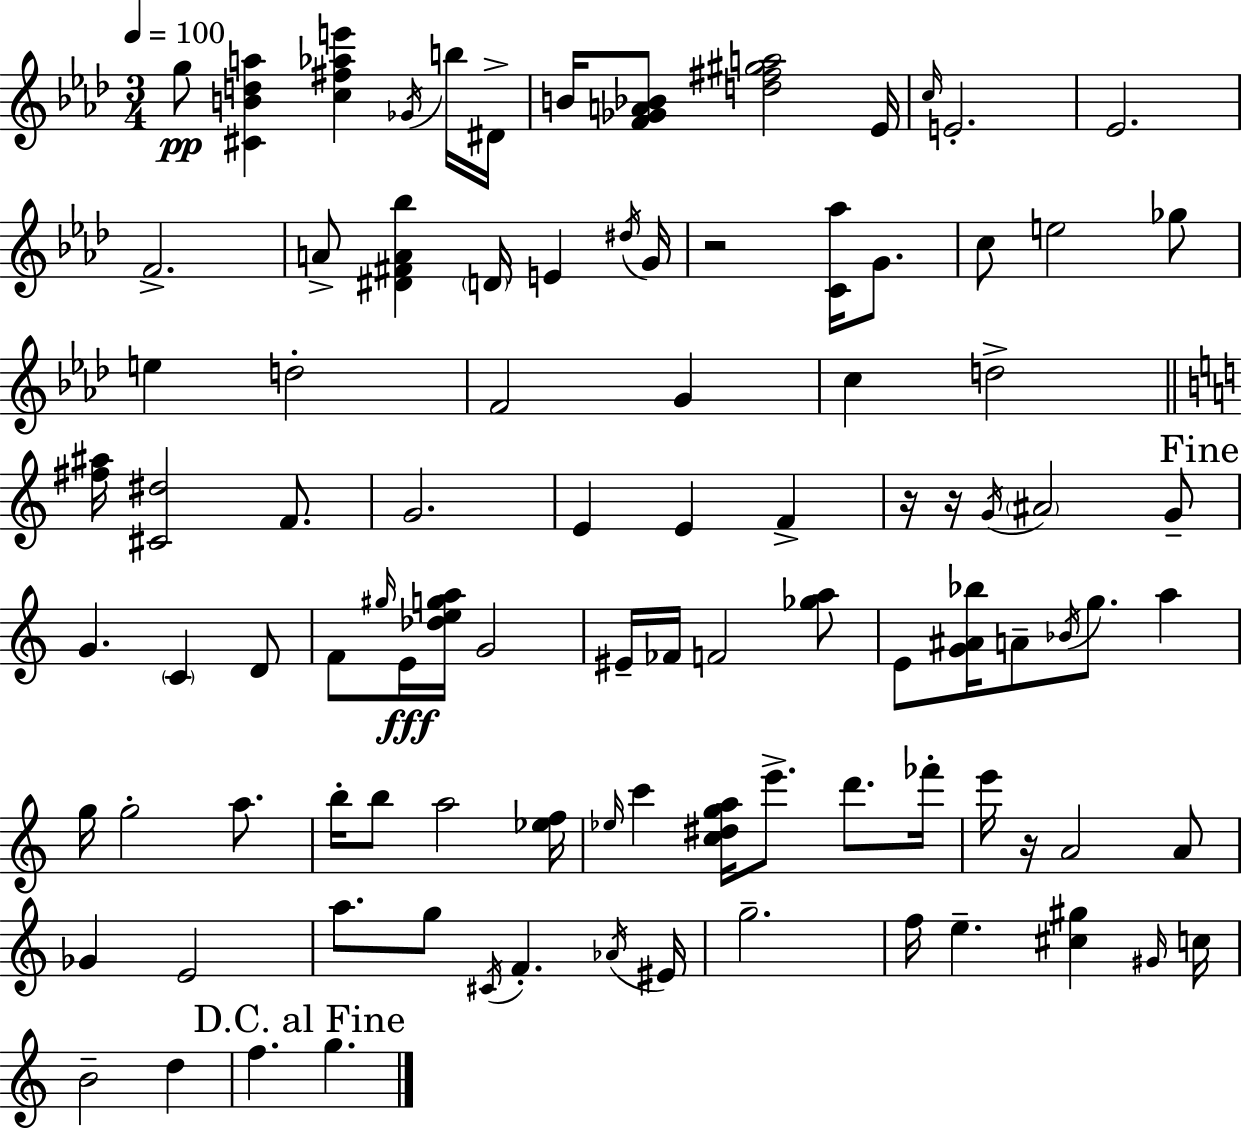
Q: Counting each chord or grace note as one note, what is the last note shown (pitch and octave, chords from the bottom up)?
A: G5